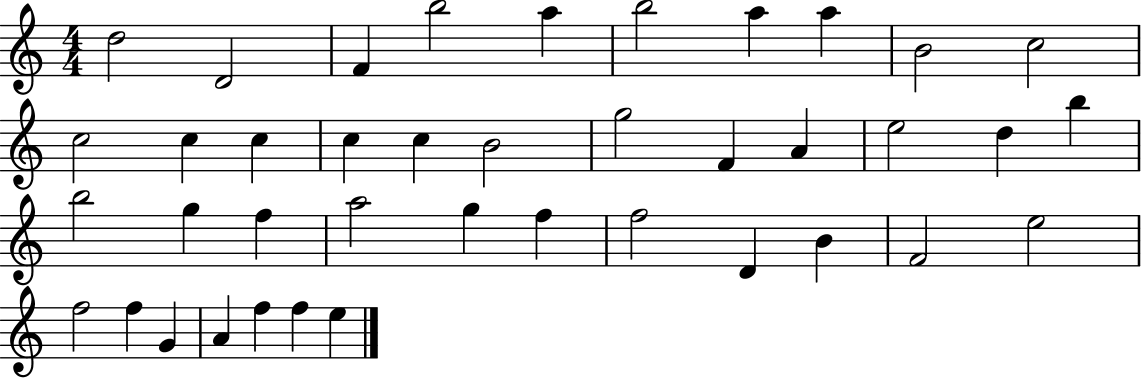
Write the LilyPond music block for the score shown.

{
  \clef treble
  \numericTimeSignature
  \time 4/4
  \key c \major
  d''2 d'2 | f'4 b''2 a''4 | b''2 a''4 a''4 | b'2 c''2 | \break c''2 c''4 c''4 | c''4 c''4 b'2 | g''2 f'4 a'4 | e''2 d''4 b''4 | \break b''2 g''4 f''4 | a''2 g''4 f''4 | f''2 d'4 b'4 | f'2 e''2 | \break f''2 f''4 g'4 | a'4 f''4 f''4 e''4 | \bar "|."
}